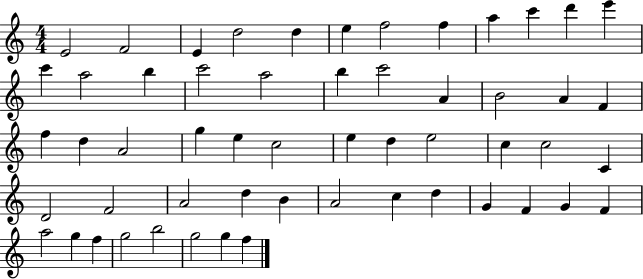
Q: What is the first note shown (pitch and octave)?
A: E4